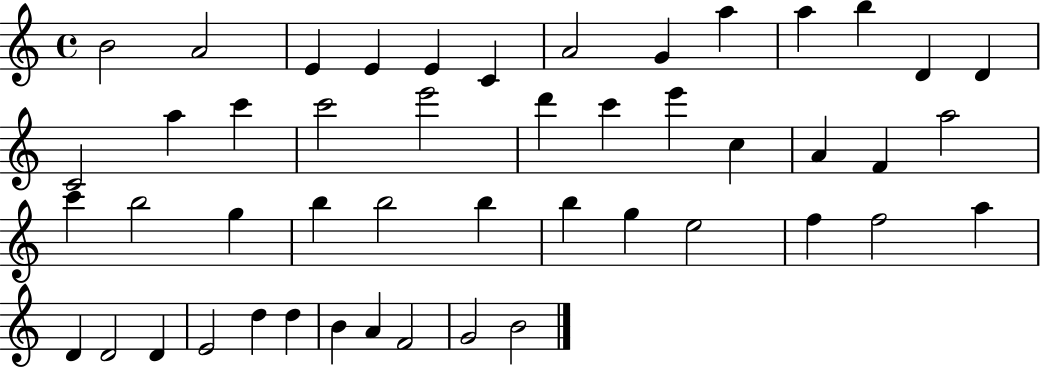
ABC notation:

X:1
T:
M:C
L:1/8
K:C
B4 A4 | E2 E2 E2 C2 | A4 G2 a2 | a2 b2 D2 D2 |
C4 a2 c'2 | c'4 e'4 | d'2 c'2 e'2 c2 | A2 F2 a4 |
c'2 b4 g2 | b2 b4 b2 | b2 g2 e4 | f2 f4 a2 |
D2 D4 D2 | E4 d2 d2 | B2 A2 F4 | G4 B4 |]